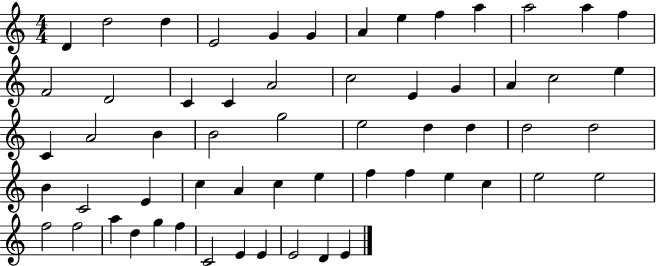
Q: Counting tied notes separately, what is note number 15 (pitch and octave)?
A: D4